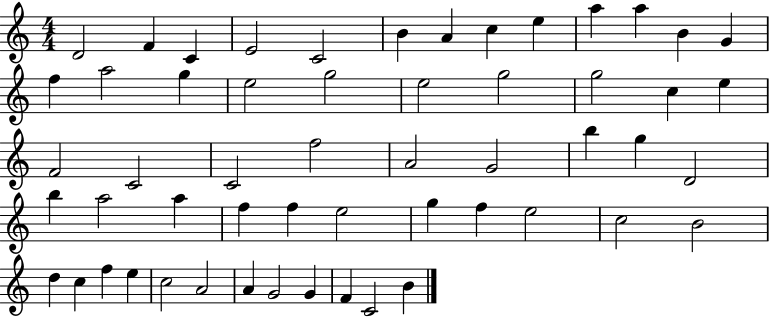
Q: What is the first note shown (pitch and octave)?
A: D4